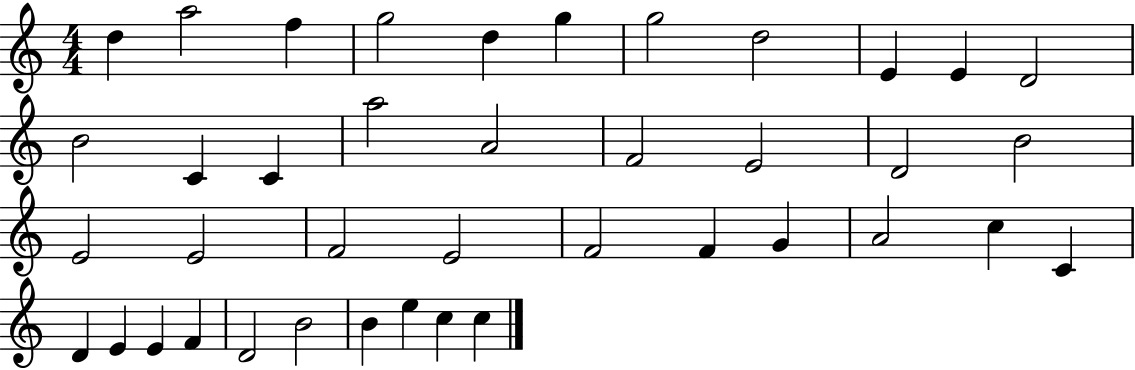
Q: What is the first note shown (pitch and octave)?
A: D5